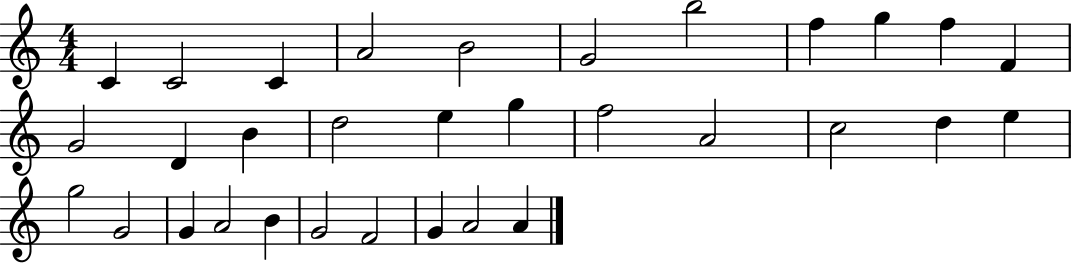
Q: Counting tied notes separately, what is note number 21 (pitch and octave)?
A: D5